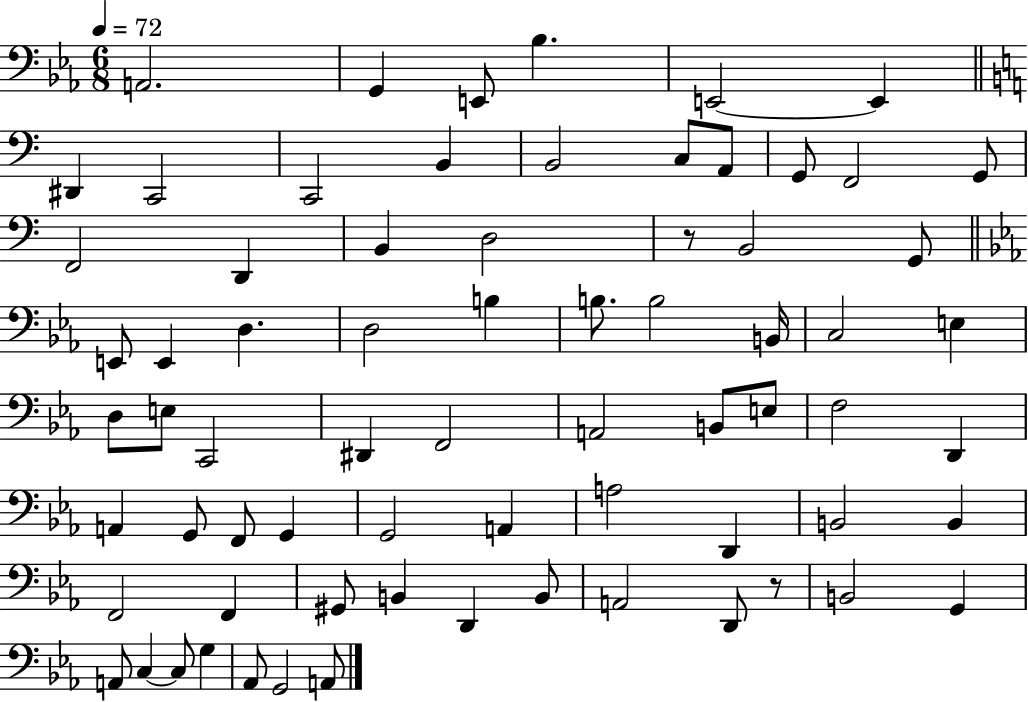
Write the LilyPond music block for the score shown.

{
  \clef bass
  \numericTimeSignature
  \time 6/8
  \key ees \major
  \tempo 4 = 72
  a,2. | g,4 e,8 bes4. | e,2~ e,4 | \bar "||" \break \key c \major dis,4 c,2 | c,2 b,4 | b,2 c8 a,8 | g,8 f,2 g,8 | \break f,2 d,4 | b,4 d2 | r8 b,2 g,8 | \bar "||" \break \key ees \major e,8 e,4 d4. | d2 b4 | b8. b2 b,16 | c2 e4 | \break d8 e8 c,2 | dis,4 f,2 | a,2 b,8 e8 | f2 d,4 | \break a,4 g,8 f,8 g,4 | g,2 a,4 | a2 d,4 | b,2 b,4 | \break f,2 f,4 | gis,8 b,4 d,4 b,8 | a,2 d,8 r8 | b,2 g,4 | \break a,8 c4~ c8 g4 | aes,8 g,2 a,8 | \bar "|."
}